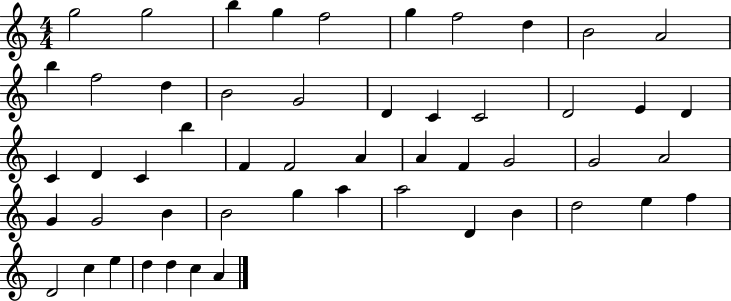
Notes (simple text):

G5/h G5/h B5/q G5/q F5/h G5/q F5/h D5/q B4/h A4/h B5/q F5/h D5/q B4/h G4/h D4/q C4/q C4/h D4/h E4/q D4/q C4/q D4/q C4/q B5/q F4/q F4/h A4/q A4/q F4/q G4/h G4/h A4/h G4/q G4/h B4/q B4/h G5/q A5/q A5/h D4/q B4/q D5/h E5/q F5/q D4/h C5/q E5/q D5/q D5/q C5/q A4/q